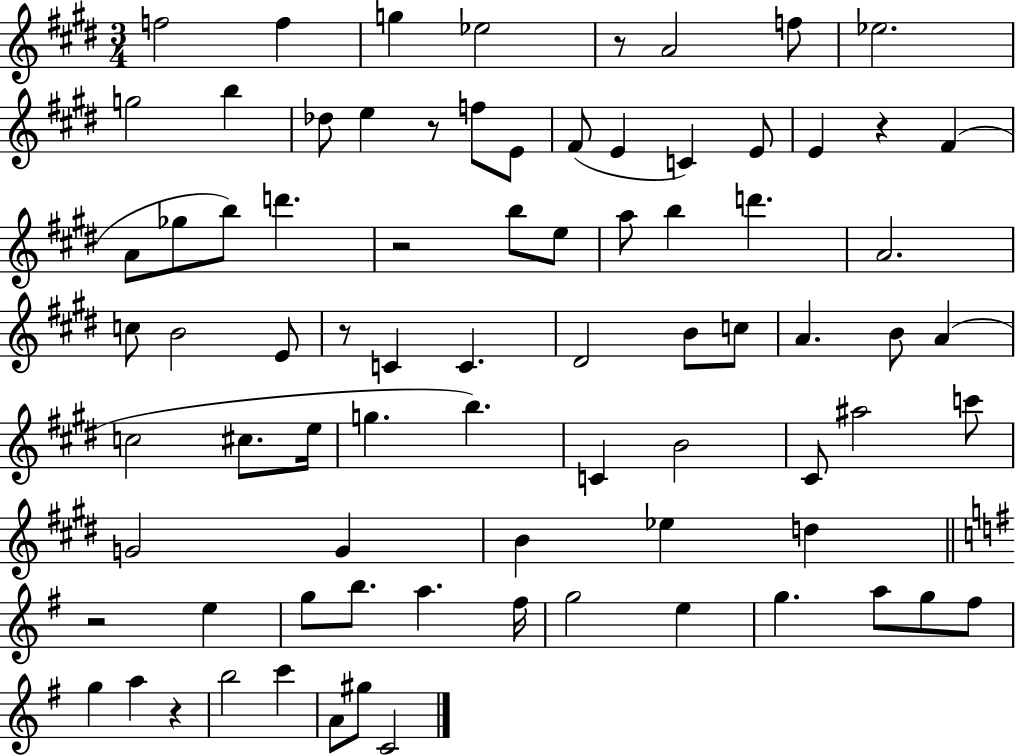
{
  \clef treble
  \numericTimeSignature
  \time 3/4
  \key e \major
  f''2 f''4 | g''4 ees''2 | r8 a'2 f''8 | ees''2. | \break g''2 b''4 | des''8 e''4 r8 f''8 e'8 | fis'8( e'4 c'4) e'8 | e'4 r4 fis'4( | \break a'8 ges''8 b''8) d'''4. | r2 b''8 e''8 | a''8 b''4 d'''4. | a'2. | \break c''8 b'2 e'8 | r8 c'4 c'4. | dis'2 b'8 c''8 | a'4. b'8 a'4( | \break c''2 cis''8. e''16 | g''4. b''4.) | c'4 b'2 | cis'8 ais''2 c'''8 | \break g'2 g'4 | b'4 ees''4 d''4 | \bar "||" \break \key e \minor r2 e''4 | g''8 b''8. a''4. fis''16 | g''2 e''4 | g''4. a''8 g''8 fis''8 | \break g''4 a''4 r4 | b''2 c'''4 | a'8 gis''8 c'2 | \bar "|."
}